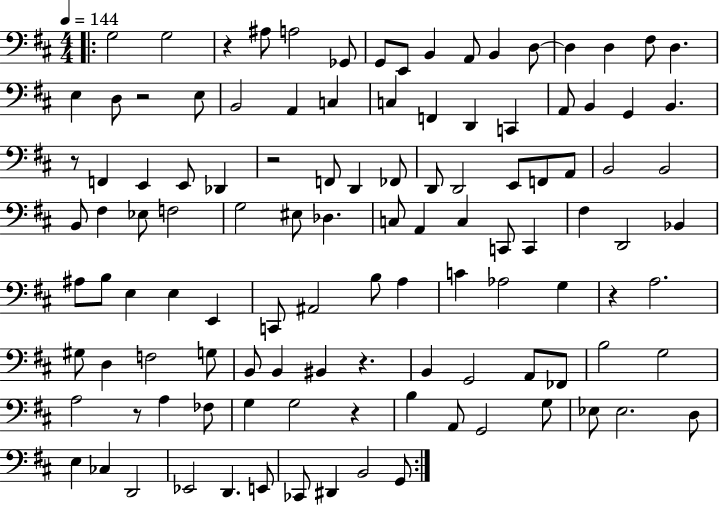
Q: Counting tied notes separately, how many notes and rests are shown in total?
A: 114